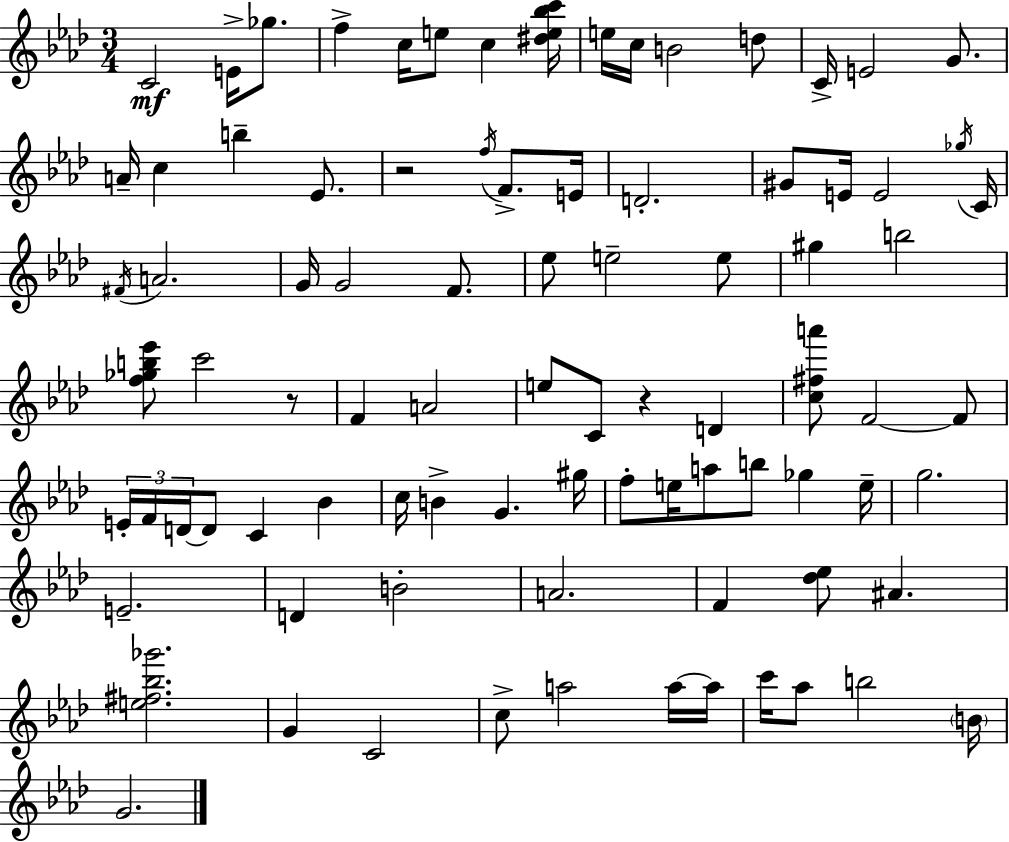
X:1
T:
M:3/4
L:1/8
K:Ab
!mf!C4 !accent!=E/2 _g3/2 | !accent!f2 c/2 =e c2 [^d=ebc']/2 | =e/2 c/2 =B4 =d | !accent!C/2 =E4 G3/2 |
!tenuto!=A/2 c2 !tenuto!=b2 E3/2 | z4 {/f/2} !accent!F3/2 =E/2 | .=D6 | ^G =E/2 =E4 {/_g/2} C/2 |
{/^F/2} =A6 | G/2 G4 F3/2 | e !tenuto!=e4 =e | ^g2 =b4 |
[f_g=be'] c'4 z | F2 =A4 | =e C z2 =D2 | [c^f=a'] =F4- =F |
(3.=E/2 F/2 =D/2- =D C2 B2 | c/2 !accent!=B2 G3 ^g/2 | .f =e/2 =a =b _g2 !tenuto!=e/2 | g6 |
!tenuto!=E6 | =D2 .=B4 | =A6 | F2 [de] ^A3 |
[=e^fb_g']6 | G2 C4 | !accent!c =a4 =a/2- =a/2 | c'/2 a =b4 =B/2 |
G6 |]